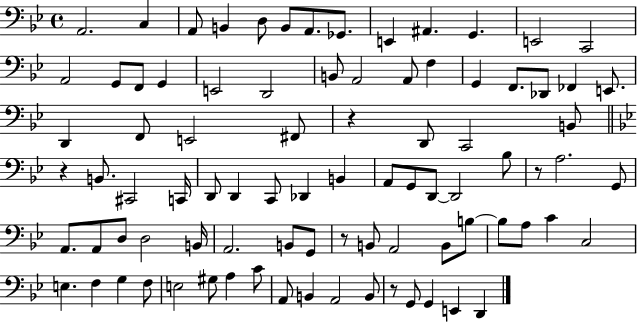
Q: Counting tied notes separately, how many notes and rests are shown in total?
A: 87